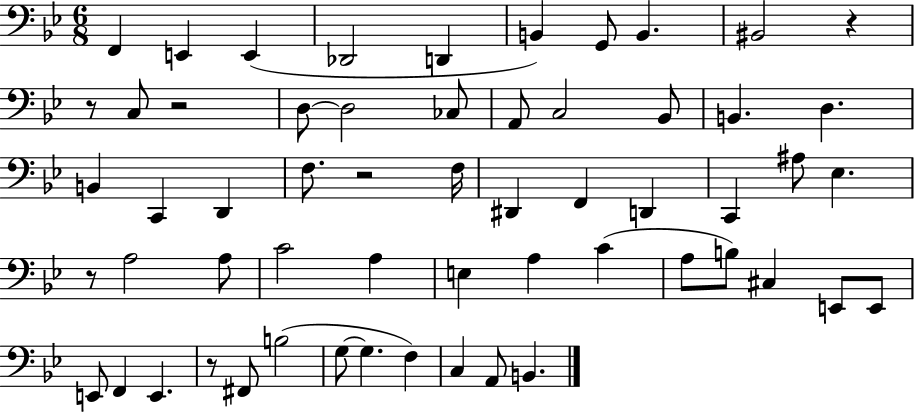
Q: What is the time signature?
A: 6/8